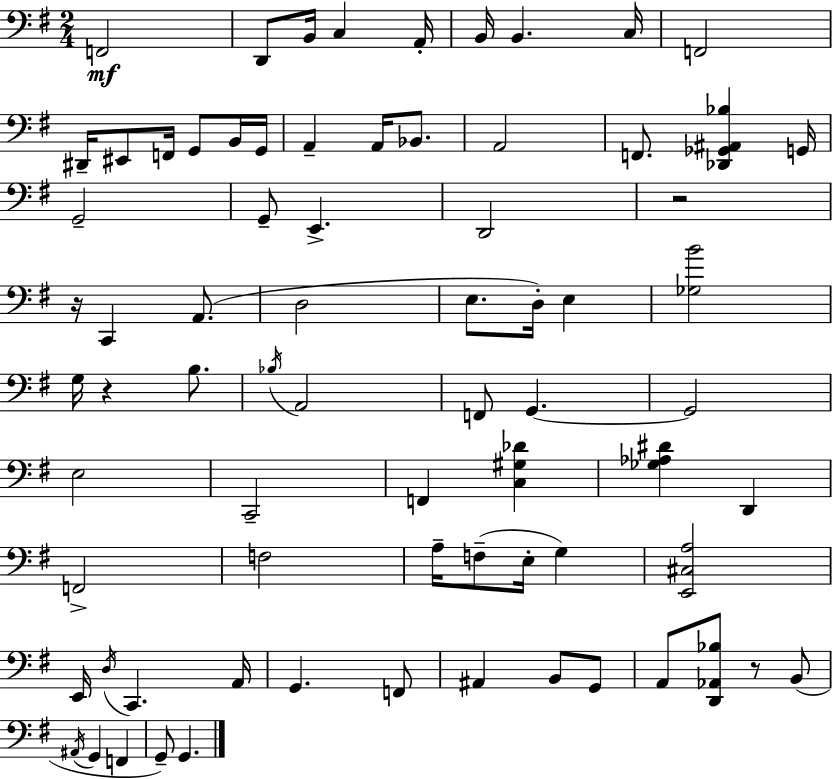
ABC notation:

X:1
T:
M:2/4
L:1/8
K:G clef=bass
!mf!=F,,4 | D,, B,,/2 C,2 .A,,/2 | B,,/2 B,,3 C,/2 | =F,,4 |
!tenuto!^D,,/2 ^E,, =F,,/2 G,, B,,/2 G,,/2 | !tenuto!A,,2 A,,/2 _B,,3/2 | A,,4 | =F,,3/2 [_D,,_G,,^A,,_B,]2 =G,,/2 |
!tenuto!G,,4 | !tenuto!G,, !accent!E,,3 | D,,4 | z4 |
z/2 C,,2 (A,,3/2 | D,4 | E,3/2 .D,/2) E,2 | [_G,B]4 |
G,/2 z2 B,3/2 | {/_B,/2} A,,4 | =F,, G,,3- | G,,4 |
E,4 | !tenuto!C,,4 | =F,,2 [C,^G,_D]2 | [_G,_A,^D]2 =D,,2 |
!accent!=F,,4 | =F,4 | !tenuto!A,/2 (!tenuto!=F, .E,/2 G,2) | [E,,^C,A,]4 |
E,,/2 {/D,/2} C,,3 A,,/2 | G,,3 =F,, | ^A,,2 B,, G,, | A,, [D,,_A,,_B,] z (=B,, |
{/^A,,/2} G,,2 =F,,2 | !tenuto!G,,) G,,3 |]